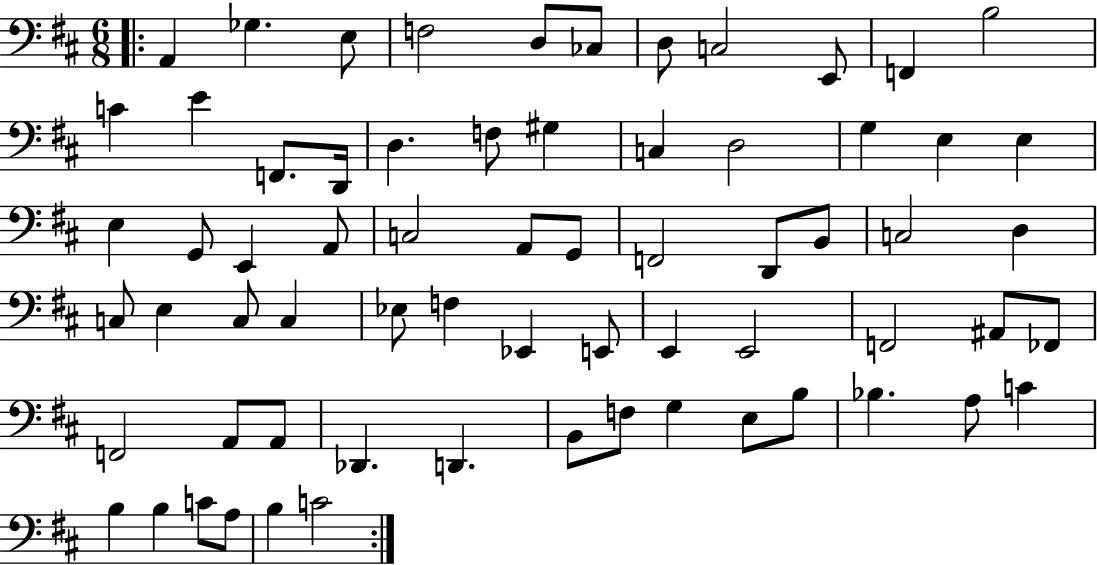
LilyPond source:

{
  \clef bass
  \numericTimeSignature
  \time 6/8
  \key d \major
  \repeat volta 2 { \bar ".|:" a,4 ges4. e8 | f2 d8 ces8 | d8 c2 e,8 | f,4 b2 | \break c'4 e'4 f,8. d,16 | d4. f8 gis4 | c4 d2 | g4 e4 e4 | \break e4 g,8 e,4 a,8 | c2 a,8 g,8 | f,2 d,8 b,8 | c2 d4 | \break c8 e4 c8 c4 | ees8 f4 ees,4 e,8 | e,4 e,2 | f,2 ais,8 fes,8 | \break f,2 a,8 a,8 | des,4. d,4. | b,8 f8 g4 e8 b8 | bes4. a8 c'4 | \break b4 b4 c'8 a8 | b4 c'2 | }
}